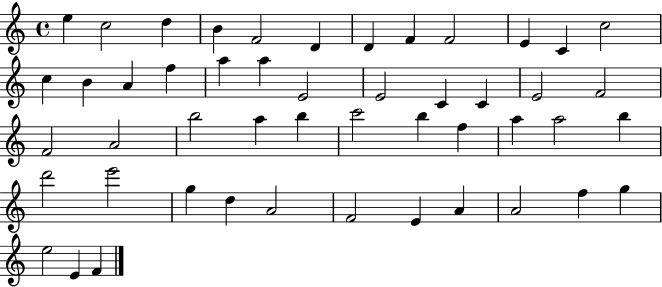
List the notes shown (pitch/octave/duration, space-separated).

E5/q C5/h D5/q B4/q F4/h D4/q D4/q F4/q F4/h E4/q C4/q C5/h C5/q B4/q A4/q F5/q A5/q A5/q E4/h E4/h C4/q C4/q E4/h F4/h F4/h A4/h B5/h A5/q B5/q C6/h B5/q F5/q A5/q A5/h B5/q D6/h E6/h G5/q D5/q A4/h F4/h E4/q A4/q A4/h F5/q G5/q E5/h E4/q F4/q